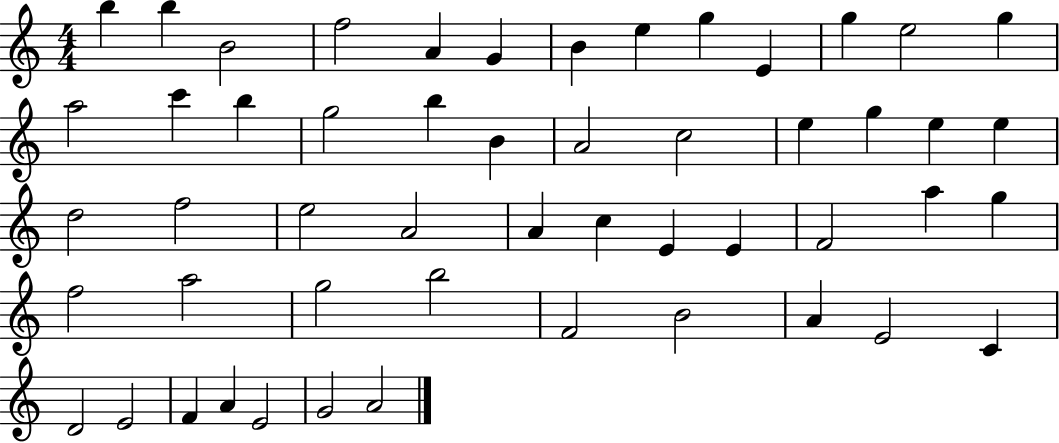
B5/q B5/q B4/h F5/h A4/q G4/q B4/q E5/q G5/q E4/q G5/q E5/h G5/q A5/h C6/q B5/q G5/h B5/q B4/q A4/h C5/h E5/q G5/q E5/q E5/q D5/h F5/h E5/h A4/h A4/q C5/q E4/q E4/q F4/h A5/q G5/q F5/h A5/h G5/h B5/h F4/h B4/h A4/q E4/h C4/q D4/h E4/h F4/q A4/q E4/h G4/h A4/h